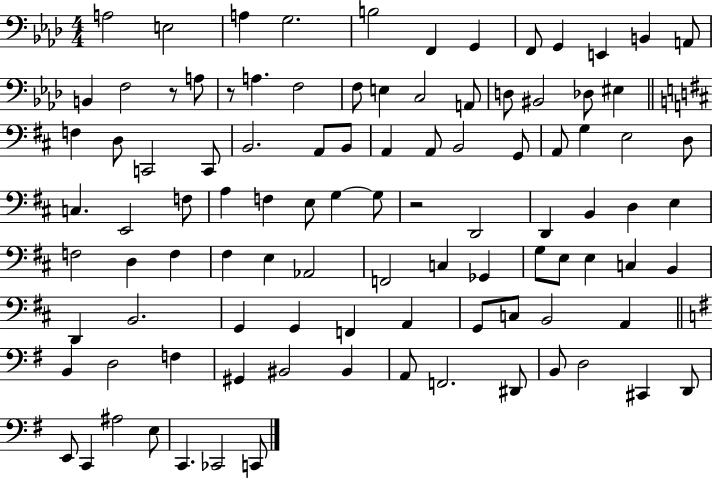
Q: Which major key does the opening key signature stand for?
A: Ab major